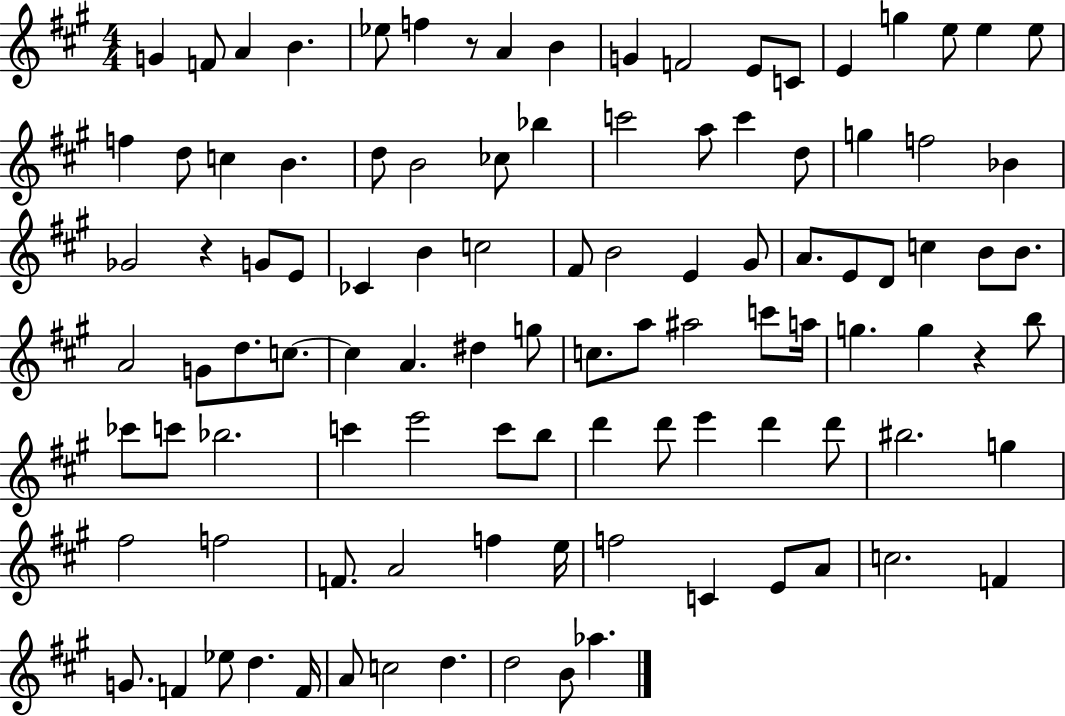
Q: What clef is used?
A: treble